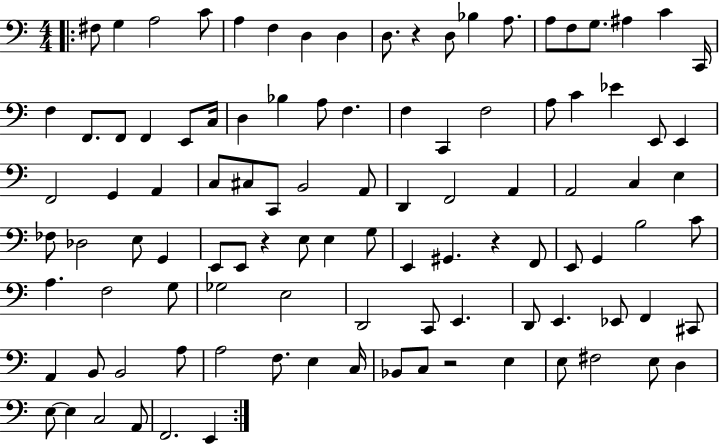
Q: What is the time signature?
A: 4/4